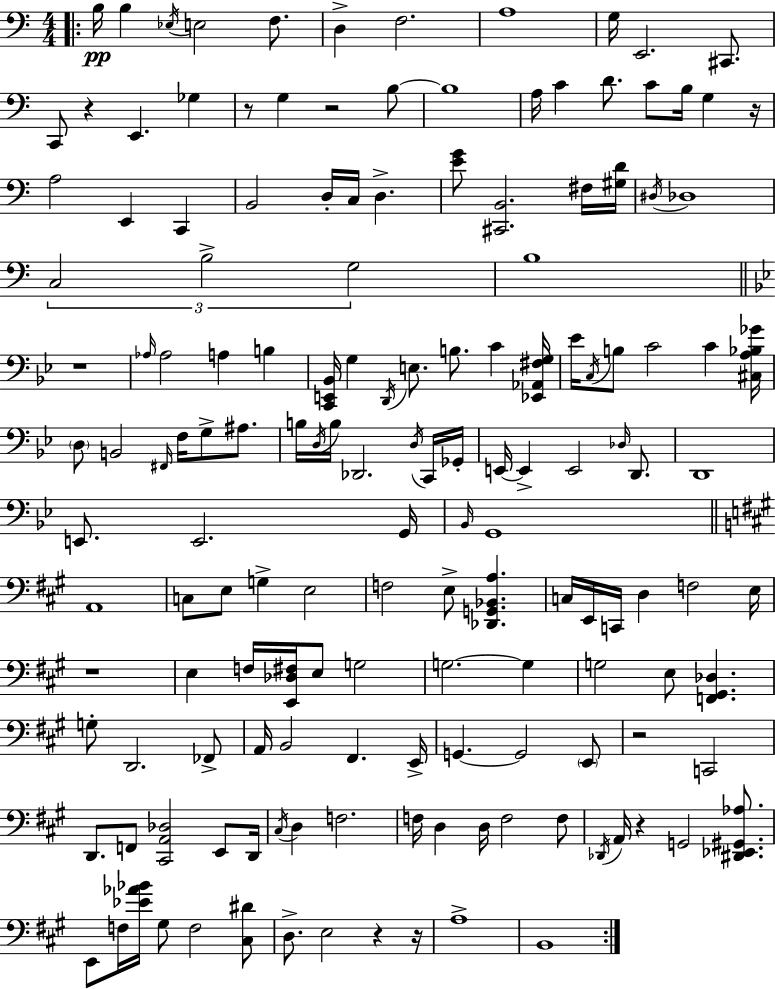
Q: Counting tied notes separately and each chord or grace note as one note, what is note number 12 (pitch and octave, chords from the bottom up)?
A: C2